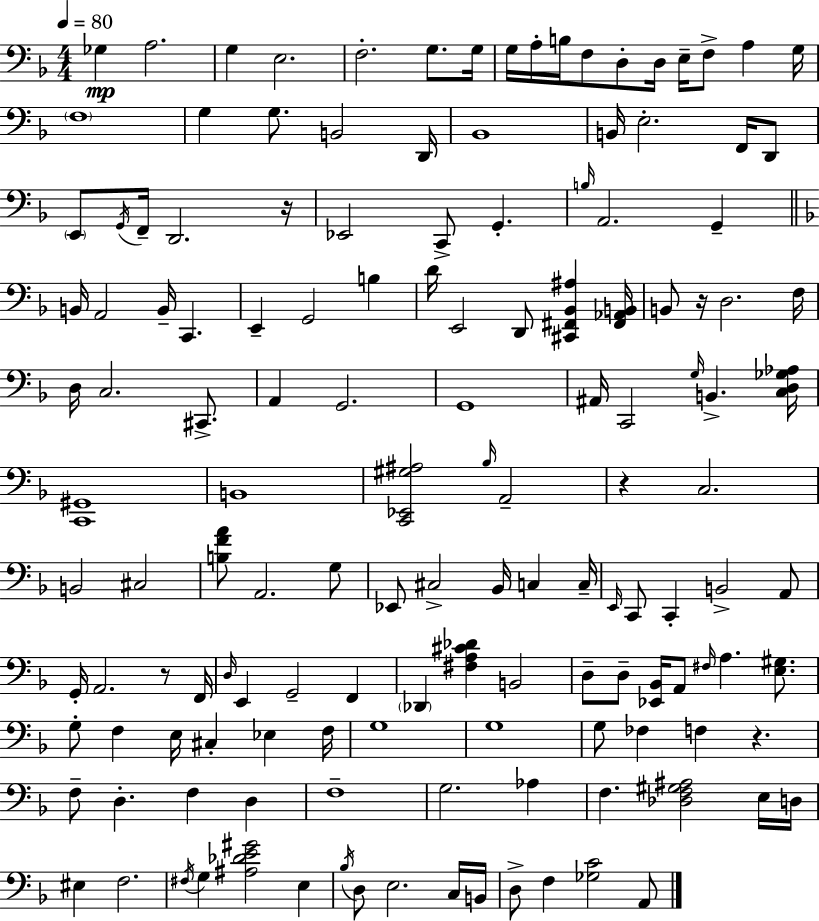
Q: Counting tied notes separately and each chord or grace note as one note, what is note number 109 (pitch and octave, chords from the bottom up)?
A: G3